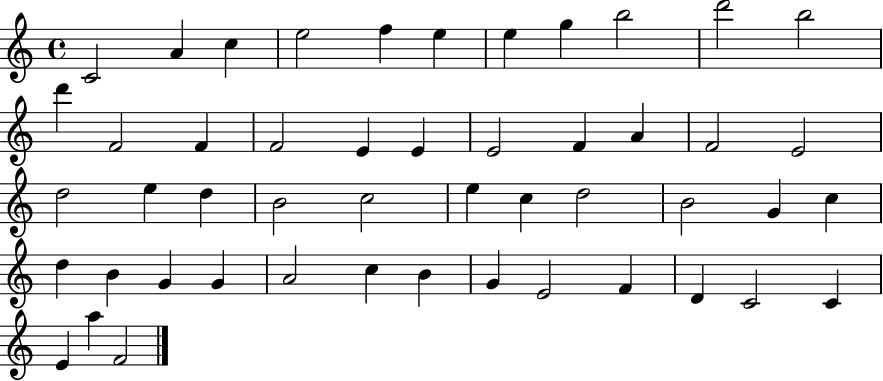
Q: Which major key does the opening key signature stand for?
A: C major